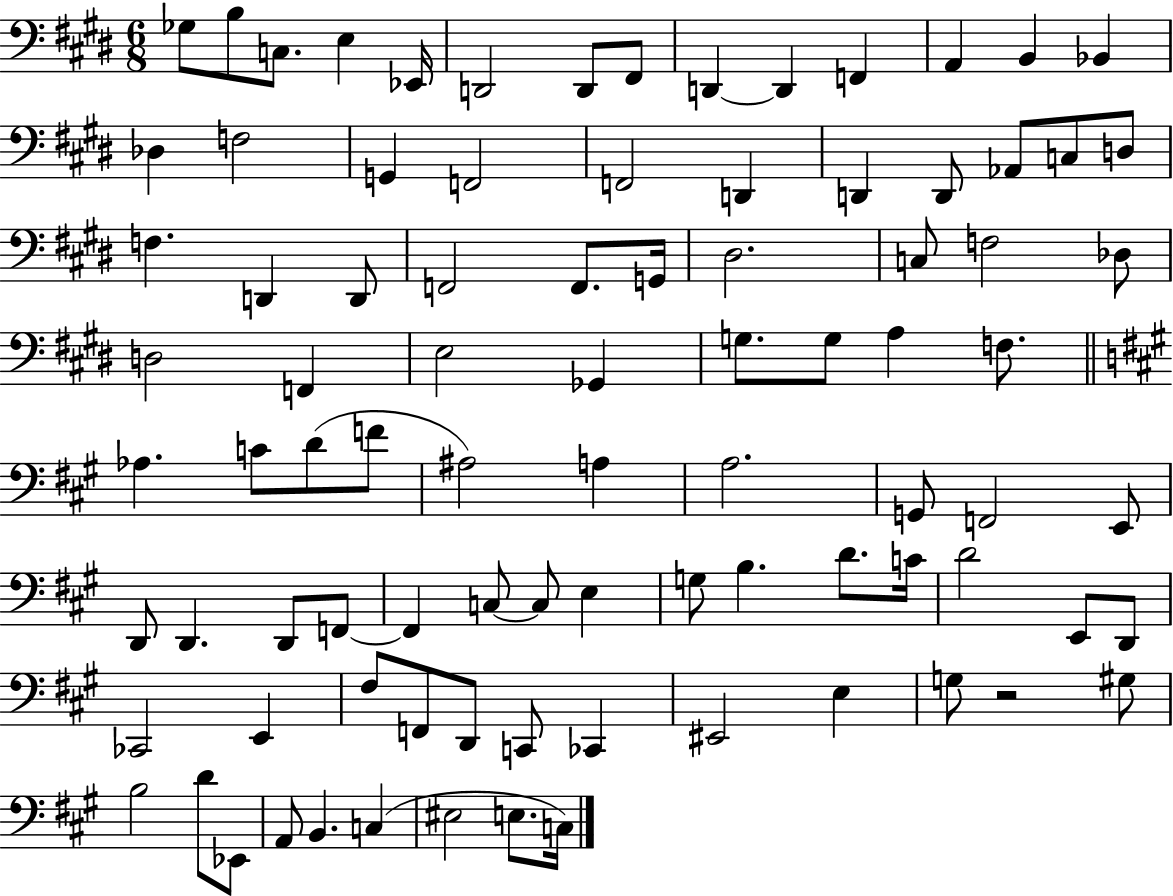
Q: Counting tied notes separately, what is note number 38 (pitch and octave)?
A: E3